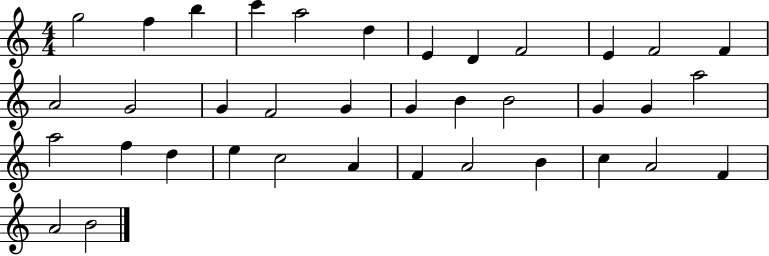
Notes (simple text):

G5/h F5/q B5/q C6/q A5/h D5/q E4/q D4/q F4/h E4/q F4/h F4/q A4/h G4/h G4/q F4/h G4/q G4/q B4/q B4/h G4/q G4/q A5/h A5/h F5/q D5/q E5/q C5/h A4/q F4/q A4/h B4/q C5/q A4/h F4/q A4/h B4/h